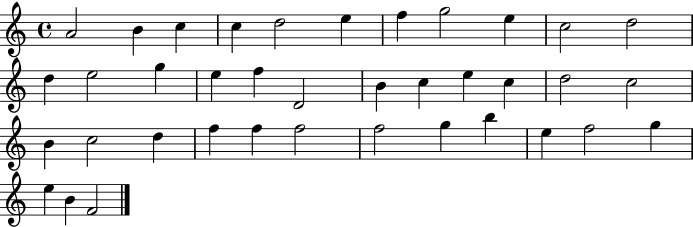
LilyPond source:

{
  \clef treble
  \time 4/4
  \defaultTimeSignature
  \key c \major
  a'2 b'4 c''4 | c''4 d''2 e''4 | f''4 g''2 e''4 | c''2 d''2 | \break d''4 e''2 g''4 | e''4 f''4 d'2 | b'4 c''4 e''4 c''4 | d''2 c''2 | \break b'4 c''2 d''4 | f''4 f''4 f''2 | f''2 g''4 b''4 | e''4 f''2 g''4 | \break e''4 b'4 f'2 | \bar "|."
}